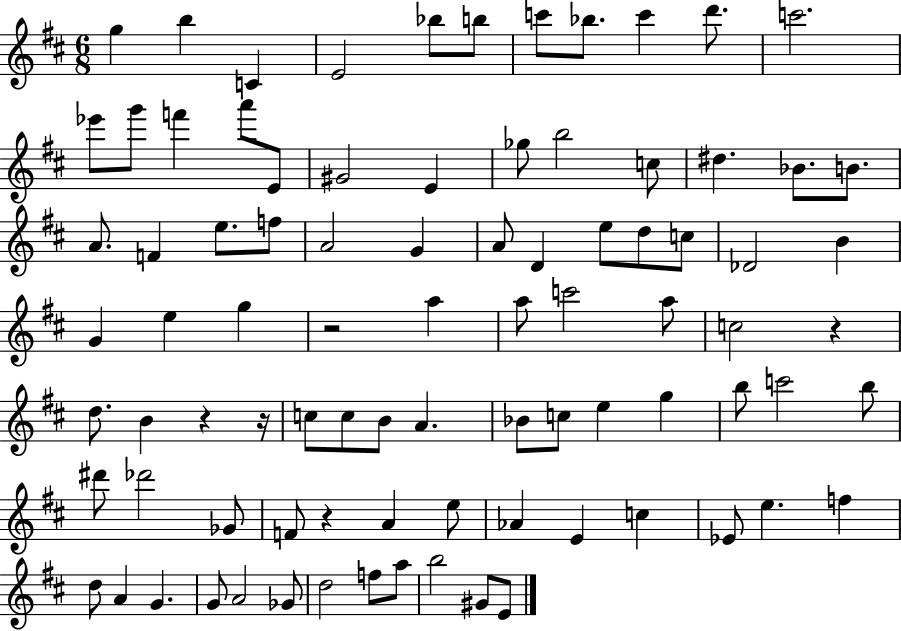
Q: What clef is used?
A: treble